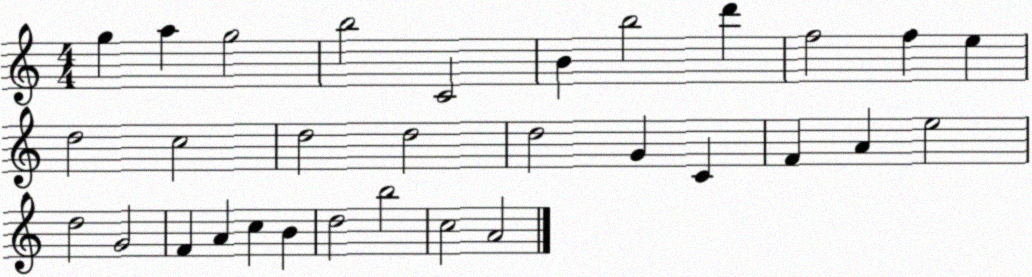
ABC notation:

X:1
T:
M:4/4
L:1/8
K:C
g2 a2 g4 | b4 C4 | B2 b4 d'2 | f4 f2 e2 |
d4 c4 | d4 d4 | d4 G2 C2 | F2 A2 e4 |
d4 G4 | F2 A2 c2 B2 | d4 b4 | c4 A4 |]